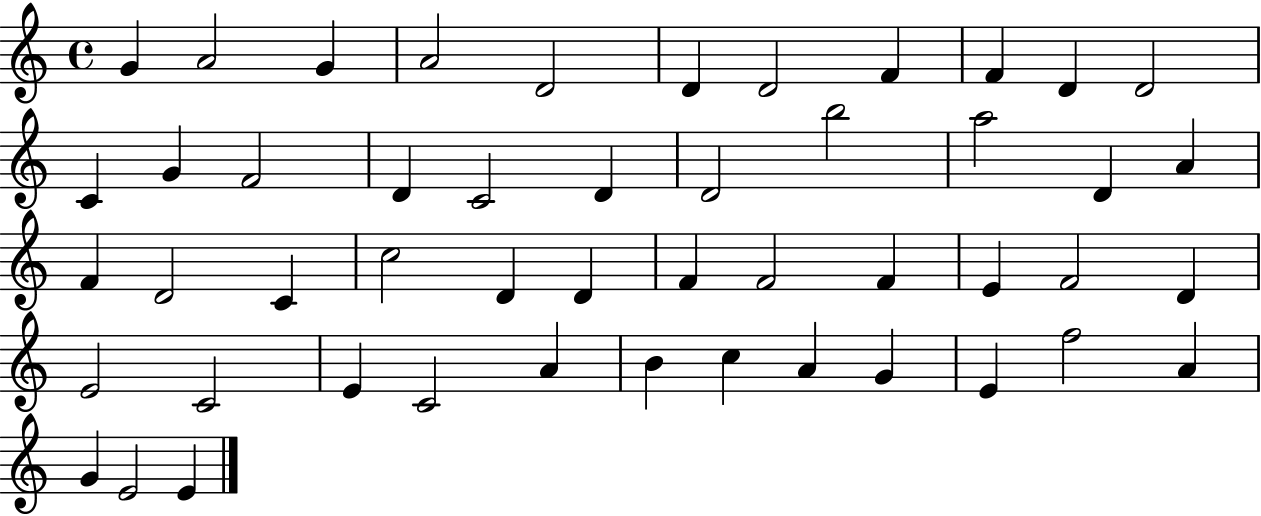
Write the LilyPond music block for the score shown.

{
  \clef treble
  \time 4/4
  \defaultTimeSignature
  \key c \major
  g'4 a'2 g'4 | a'2 d'2 | d'4 d'2 f'4 | f'4 d'4 d'2 | \break c'4 g'4 f'2 | d'4 c'2 d'4 | d'2 b''2 | a''2 d'4 a'4 | \break f'4 d'2 c'4 | c''2 d'4 d'4 | f'4 f'2 f'4 | e'4 f'2 d'4 | \break e'2 c'2 | e'4 c'2 a'4 | b'4 c''4 a'4 g'4 | e'4 f''2 a'4 | \break g'4 e'2 e'4 | \bar "|."
}